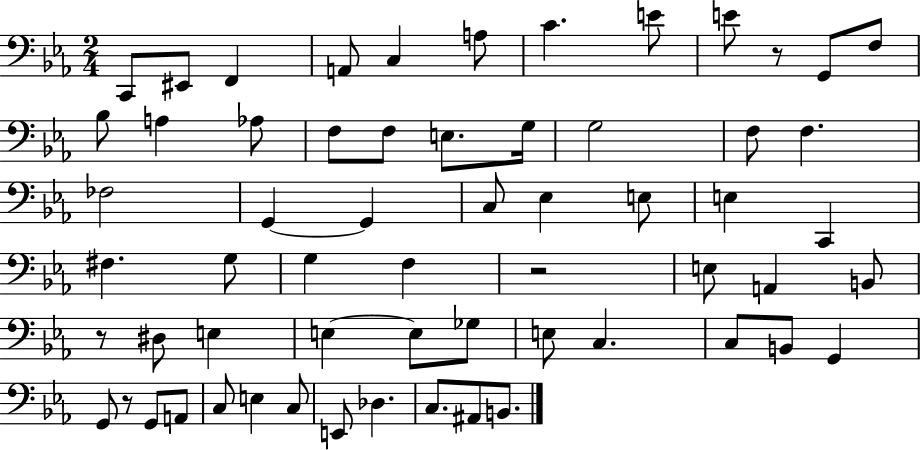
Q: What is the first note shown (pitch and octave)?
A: C2